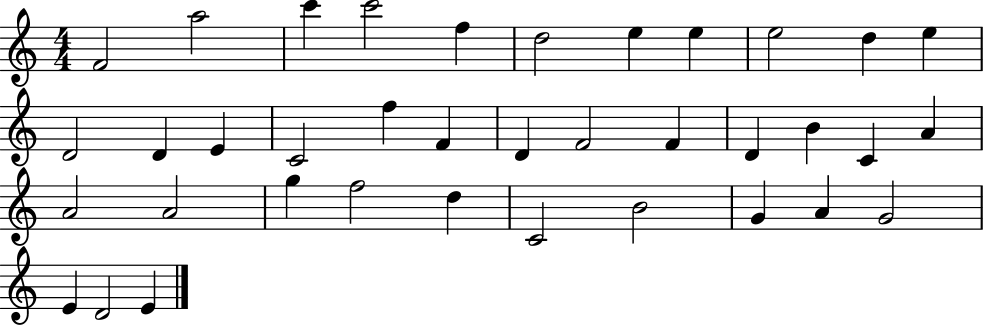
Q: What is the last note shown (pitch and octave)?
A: E4